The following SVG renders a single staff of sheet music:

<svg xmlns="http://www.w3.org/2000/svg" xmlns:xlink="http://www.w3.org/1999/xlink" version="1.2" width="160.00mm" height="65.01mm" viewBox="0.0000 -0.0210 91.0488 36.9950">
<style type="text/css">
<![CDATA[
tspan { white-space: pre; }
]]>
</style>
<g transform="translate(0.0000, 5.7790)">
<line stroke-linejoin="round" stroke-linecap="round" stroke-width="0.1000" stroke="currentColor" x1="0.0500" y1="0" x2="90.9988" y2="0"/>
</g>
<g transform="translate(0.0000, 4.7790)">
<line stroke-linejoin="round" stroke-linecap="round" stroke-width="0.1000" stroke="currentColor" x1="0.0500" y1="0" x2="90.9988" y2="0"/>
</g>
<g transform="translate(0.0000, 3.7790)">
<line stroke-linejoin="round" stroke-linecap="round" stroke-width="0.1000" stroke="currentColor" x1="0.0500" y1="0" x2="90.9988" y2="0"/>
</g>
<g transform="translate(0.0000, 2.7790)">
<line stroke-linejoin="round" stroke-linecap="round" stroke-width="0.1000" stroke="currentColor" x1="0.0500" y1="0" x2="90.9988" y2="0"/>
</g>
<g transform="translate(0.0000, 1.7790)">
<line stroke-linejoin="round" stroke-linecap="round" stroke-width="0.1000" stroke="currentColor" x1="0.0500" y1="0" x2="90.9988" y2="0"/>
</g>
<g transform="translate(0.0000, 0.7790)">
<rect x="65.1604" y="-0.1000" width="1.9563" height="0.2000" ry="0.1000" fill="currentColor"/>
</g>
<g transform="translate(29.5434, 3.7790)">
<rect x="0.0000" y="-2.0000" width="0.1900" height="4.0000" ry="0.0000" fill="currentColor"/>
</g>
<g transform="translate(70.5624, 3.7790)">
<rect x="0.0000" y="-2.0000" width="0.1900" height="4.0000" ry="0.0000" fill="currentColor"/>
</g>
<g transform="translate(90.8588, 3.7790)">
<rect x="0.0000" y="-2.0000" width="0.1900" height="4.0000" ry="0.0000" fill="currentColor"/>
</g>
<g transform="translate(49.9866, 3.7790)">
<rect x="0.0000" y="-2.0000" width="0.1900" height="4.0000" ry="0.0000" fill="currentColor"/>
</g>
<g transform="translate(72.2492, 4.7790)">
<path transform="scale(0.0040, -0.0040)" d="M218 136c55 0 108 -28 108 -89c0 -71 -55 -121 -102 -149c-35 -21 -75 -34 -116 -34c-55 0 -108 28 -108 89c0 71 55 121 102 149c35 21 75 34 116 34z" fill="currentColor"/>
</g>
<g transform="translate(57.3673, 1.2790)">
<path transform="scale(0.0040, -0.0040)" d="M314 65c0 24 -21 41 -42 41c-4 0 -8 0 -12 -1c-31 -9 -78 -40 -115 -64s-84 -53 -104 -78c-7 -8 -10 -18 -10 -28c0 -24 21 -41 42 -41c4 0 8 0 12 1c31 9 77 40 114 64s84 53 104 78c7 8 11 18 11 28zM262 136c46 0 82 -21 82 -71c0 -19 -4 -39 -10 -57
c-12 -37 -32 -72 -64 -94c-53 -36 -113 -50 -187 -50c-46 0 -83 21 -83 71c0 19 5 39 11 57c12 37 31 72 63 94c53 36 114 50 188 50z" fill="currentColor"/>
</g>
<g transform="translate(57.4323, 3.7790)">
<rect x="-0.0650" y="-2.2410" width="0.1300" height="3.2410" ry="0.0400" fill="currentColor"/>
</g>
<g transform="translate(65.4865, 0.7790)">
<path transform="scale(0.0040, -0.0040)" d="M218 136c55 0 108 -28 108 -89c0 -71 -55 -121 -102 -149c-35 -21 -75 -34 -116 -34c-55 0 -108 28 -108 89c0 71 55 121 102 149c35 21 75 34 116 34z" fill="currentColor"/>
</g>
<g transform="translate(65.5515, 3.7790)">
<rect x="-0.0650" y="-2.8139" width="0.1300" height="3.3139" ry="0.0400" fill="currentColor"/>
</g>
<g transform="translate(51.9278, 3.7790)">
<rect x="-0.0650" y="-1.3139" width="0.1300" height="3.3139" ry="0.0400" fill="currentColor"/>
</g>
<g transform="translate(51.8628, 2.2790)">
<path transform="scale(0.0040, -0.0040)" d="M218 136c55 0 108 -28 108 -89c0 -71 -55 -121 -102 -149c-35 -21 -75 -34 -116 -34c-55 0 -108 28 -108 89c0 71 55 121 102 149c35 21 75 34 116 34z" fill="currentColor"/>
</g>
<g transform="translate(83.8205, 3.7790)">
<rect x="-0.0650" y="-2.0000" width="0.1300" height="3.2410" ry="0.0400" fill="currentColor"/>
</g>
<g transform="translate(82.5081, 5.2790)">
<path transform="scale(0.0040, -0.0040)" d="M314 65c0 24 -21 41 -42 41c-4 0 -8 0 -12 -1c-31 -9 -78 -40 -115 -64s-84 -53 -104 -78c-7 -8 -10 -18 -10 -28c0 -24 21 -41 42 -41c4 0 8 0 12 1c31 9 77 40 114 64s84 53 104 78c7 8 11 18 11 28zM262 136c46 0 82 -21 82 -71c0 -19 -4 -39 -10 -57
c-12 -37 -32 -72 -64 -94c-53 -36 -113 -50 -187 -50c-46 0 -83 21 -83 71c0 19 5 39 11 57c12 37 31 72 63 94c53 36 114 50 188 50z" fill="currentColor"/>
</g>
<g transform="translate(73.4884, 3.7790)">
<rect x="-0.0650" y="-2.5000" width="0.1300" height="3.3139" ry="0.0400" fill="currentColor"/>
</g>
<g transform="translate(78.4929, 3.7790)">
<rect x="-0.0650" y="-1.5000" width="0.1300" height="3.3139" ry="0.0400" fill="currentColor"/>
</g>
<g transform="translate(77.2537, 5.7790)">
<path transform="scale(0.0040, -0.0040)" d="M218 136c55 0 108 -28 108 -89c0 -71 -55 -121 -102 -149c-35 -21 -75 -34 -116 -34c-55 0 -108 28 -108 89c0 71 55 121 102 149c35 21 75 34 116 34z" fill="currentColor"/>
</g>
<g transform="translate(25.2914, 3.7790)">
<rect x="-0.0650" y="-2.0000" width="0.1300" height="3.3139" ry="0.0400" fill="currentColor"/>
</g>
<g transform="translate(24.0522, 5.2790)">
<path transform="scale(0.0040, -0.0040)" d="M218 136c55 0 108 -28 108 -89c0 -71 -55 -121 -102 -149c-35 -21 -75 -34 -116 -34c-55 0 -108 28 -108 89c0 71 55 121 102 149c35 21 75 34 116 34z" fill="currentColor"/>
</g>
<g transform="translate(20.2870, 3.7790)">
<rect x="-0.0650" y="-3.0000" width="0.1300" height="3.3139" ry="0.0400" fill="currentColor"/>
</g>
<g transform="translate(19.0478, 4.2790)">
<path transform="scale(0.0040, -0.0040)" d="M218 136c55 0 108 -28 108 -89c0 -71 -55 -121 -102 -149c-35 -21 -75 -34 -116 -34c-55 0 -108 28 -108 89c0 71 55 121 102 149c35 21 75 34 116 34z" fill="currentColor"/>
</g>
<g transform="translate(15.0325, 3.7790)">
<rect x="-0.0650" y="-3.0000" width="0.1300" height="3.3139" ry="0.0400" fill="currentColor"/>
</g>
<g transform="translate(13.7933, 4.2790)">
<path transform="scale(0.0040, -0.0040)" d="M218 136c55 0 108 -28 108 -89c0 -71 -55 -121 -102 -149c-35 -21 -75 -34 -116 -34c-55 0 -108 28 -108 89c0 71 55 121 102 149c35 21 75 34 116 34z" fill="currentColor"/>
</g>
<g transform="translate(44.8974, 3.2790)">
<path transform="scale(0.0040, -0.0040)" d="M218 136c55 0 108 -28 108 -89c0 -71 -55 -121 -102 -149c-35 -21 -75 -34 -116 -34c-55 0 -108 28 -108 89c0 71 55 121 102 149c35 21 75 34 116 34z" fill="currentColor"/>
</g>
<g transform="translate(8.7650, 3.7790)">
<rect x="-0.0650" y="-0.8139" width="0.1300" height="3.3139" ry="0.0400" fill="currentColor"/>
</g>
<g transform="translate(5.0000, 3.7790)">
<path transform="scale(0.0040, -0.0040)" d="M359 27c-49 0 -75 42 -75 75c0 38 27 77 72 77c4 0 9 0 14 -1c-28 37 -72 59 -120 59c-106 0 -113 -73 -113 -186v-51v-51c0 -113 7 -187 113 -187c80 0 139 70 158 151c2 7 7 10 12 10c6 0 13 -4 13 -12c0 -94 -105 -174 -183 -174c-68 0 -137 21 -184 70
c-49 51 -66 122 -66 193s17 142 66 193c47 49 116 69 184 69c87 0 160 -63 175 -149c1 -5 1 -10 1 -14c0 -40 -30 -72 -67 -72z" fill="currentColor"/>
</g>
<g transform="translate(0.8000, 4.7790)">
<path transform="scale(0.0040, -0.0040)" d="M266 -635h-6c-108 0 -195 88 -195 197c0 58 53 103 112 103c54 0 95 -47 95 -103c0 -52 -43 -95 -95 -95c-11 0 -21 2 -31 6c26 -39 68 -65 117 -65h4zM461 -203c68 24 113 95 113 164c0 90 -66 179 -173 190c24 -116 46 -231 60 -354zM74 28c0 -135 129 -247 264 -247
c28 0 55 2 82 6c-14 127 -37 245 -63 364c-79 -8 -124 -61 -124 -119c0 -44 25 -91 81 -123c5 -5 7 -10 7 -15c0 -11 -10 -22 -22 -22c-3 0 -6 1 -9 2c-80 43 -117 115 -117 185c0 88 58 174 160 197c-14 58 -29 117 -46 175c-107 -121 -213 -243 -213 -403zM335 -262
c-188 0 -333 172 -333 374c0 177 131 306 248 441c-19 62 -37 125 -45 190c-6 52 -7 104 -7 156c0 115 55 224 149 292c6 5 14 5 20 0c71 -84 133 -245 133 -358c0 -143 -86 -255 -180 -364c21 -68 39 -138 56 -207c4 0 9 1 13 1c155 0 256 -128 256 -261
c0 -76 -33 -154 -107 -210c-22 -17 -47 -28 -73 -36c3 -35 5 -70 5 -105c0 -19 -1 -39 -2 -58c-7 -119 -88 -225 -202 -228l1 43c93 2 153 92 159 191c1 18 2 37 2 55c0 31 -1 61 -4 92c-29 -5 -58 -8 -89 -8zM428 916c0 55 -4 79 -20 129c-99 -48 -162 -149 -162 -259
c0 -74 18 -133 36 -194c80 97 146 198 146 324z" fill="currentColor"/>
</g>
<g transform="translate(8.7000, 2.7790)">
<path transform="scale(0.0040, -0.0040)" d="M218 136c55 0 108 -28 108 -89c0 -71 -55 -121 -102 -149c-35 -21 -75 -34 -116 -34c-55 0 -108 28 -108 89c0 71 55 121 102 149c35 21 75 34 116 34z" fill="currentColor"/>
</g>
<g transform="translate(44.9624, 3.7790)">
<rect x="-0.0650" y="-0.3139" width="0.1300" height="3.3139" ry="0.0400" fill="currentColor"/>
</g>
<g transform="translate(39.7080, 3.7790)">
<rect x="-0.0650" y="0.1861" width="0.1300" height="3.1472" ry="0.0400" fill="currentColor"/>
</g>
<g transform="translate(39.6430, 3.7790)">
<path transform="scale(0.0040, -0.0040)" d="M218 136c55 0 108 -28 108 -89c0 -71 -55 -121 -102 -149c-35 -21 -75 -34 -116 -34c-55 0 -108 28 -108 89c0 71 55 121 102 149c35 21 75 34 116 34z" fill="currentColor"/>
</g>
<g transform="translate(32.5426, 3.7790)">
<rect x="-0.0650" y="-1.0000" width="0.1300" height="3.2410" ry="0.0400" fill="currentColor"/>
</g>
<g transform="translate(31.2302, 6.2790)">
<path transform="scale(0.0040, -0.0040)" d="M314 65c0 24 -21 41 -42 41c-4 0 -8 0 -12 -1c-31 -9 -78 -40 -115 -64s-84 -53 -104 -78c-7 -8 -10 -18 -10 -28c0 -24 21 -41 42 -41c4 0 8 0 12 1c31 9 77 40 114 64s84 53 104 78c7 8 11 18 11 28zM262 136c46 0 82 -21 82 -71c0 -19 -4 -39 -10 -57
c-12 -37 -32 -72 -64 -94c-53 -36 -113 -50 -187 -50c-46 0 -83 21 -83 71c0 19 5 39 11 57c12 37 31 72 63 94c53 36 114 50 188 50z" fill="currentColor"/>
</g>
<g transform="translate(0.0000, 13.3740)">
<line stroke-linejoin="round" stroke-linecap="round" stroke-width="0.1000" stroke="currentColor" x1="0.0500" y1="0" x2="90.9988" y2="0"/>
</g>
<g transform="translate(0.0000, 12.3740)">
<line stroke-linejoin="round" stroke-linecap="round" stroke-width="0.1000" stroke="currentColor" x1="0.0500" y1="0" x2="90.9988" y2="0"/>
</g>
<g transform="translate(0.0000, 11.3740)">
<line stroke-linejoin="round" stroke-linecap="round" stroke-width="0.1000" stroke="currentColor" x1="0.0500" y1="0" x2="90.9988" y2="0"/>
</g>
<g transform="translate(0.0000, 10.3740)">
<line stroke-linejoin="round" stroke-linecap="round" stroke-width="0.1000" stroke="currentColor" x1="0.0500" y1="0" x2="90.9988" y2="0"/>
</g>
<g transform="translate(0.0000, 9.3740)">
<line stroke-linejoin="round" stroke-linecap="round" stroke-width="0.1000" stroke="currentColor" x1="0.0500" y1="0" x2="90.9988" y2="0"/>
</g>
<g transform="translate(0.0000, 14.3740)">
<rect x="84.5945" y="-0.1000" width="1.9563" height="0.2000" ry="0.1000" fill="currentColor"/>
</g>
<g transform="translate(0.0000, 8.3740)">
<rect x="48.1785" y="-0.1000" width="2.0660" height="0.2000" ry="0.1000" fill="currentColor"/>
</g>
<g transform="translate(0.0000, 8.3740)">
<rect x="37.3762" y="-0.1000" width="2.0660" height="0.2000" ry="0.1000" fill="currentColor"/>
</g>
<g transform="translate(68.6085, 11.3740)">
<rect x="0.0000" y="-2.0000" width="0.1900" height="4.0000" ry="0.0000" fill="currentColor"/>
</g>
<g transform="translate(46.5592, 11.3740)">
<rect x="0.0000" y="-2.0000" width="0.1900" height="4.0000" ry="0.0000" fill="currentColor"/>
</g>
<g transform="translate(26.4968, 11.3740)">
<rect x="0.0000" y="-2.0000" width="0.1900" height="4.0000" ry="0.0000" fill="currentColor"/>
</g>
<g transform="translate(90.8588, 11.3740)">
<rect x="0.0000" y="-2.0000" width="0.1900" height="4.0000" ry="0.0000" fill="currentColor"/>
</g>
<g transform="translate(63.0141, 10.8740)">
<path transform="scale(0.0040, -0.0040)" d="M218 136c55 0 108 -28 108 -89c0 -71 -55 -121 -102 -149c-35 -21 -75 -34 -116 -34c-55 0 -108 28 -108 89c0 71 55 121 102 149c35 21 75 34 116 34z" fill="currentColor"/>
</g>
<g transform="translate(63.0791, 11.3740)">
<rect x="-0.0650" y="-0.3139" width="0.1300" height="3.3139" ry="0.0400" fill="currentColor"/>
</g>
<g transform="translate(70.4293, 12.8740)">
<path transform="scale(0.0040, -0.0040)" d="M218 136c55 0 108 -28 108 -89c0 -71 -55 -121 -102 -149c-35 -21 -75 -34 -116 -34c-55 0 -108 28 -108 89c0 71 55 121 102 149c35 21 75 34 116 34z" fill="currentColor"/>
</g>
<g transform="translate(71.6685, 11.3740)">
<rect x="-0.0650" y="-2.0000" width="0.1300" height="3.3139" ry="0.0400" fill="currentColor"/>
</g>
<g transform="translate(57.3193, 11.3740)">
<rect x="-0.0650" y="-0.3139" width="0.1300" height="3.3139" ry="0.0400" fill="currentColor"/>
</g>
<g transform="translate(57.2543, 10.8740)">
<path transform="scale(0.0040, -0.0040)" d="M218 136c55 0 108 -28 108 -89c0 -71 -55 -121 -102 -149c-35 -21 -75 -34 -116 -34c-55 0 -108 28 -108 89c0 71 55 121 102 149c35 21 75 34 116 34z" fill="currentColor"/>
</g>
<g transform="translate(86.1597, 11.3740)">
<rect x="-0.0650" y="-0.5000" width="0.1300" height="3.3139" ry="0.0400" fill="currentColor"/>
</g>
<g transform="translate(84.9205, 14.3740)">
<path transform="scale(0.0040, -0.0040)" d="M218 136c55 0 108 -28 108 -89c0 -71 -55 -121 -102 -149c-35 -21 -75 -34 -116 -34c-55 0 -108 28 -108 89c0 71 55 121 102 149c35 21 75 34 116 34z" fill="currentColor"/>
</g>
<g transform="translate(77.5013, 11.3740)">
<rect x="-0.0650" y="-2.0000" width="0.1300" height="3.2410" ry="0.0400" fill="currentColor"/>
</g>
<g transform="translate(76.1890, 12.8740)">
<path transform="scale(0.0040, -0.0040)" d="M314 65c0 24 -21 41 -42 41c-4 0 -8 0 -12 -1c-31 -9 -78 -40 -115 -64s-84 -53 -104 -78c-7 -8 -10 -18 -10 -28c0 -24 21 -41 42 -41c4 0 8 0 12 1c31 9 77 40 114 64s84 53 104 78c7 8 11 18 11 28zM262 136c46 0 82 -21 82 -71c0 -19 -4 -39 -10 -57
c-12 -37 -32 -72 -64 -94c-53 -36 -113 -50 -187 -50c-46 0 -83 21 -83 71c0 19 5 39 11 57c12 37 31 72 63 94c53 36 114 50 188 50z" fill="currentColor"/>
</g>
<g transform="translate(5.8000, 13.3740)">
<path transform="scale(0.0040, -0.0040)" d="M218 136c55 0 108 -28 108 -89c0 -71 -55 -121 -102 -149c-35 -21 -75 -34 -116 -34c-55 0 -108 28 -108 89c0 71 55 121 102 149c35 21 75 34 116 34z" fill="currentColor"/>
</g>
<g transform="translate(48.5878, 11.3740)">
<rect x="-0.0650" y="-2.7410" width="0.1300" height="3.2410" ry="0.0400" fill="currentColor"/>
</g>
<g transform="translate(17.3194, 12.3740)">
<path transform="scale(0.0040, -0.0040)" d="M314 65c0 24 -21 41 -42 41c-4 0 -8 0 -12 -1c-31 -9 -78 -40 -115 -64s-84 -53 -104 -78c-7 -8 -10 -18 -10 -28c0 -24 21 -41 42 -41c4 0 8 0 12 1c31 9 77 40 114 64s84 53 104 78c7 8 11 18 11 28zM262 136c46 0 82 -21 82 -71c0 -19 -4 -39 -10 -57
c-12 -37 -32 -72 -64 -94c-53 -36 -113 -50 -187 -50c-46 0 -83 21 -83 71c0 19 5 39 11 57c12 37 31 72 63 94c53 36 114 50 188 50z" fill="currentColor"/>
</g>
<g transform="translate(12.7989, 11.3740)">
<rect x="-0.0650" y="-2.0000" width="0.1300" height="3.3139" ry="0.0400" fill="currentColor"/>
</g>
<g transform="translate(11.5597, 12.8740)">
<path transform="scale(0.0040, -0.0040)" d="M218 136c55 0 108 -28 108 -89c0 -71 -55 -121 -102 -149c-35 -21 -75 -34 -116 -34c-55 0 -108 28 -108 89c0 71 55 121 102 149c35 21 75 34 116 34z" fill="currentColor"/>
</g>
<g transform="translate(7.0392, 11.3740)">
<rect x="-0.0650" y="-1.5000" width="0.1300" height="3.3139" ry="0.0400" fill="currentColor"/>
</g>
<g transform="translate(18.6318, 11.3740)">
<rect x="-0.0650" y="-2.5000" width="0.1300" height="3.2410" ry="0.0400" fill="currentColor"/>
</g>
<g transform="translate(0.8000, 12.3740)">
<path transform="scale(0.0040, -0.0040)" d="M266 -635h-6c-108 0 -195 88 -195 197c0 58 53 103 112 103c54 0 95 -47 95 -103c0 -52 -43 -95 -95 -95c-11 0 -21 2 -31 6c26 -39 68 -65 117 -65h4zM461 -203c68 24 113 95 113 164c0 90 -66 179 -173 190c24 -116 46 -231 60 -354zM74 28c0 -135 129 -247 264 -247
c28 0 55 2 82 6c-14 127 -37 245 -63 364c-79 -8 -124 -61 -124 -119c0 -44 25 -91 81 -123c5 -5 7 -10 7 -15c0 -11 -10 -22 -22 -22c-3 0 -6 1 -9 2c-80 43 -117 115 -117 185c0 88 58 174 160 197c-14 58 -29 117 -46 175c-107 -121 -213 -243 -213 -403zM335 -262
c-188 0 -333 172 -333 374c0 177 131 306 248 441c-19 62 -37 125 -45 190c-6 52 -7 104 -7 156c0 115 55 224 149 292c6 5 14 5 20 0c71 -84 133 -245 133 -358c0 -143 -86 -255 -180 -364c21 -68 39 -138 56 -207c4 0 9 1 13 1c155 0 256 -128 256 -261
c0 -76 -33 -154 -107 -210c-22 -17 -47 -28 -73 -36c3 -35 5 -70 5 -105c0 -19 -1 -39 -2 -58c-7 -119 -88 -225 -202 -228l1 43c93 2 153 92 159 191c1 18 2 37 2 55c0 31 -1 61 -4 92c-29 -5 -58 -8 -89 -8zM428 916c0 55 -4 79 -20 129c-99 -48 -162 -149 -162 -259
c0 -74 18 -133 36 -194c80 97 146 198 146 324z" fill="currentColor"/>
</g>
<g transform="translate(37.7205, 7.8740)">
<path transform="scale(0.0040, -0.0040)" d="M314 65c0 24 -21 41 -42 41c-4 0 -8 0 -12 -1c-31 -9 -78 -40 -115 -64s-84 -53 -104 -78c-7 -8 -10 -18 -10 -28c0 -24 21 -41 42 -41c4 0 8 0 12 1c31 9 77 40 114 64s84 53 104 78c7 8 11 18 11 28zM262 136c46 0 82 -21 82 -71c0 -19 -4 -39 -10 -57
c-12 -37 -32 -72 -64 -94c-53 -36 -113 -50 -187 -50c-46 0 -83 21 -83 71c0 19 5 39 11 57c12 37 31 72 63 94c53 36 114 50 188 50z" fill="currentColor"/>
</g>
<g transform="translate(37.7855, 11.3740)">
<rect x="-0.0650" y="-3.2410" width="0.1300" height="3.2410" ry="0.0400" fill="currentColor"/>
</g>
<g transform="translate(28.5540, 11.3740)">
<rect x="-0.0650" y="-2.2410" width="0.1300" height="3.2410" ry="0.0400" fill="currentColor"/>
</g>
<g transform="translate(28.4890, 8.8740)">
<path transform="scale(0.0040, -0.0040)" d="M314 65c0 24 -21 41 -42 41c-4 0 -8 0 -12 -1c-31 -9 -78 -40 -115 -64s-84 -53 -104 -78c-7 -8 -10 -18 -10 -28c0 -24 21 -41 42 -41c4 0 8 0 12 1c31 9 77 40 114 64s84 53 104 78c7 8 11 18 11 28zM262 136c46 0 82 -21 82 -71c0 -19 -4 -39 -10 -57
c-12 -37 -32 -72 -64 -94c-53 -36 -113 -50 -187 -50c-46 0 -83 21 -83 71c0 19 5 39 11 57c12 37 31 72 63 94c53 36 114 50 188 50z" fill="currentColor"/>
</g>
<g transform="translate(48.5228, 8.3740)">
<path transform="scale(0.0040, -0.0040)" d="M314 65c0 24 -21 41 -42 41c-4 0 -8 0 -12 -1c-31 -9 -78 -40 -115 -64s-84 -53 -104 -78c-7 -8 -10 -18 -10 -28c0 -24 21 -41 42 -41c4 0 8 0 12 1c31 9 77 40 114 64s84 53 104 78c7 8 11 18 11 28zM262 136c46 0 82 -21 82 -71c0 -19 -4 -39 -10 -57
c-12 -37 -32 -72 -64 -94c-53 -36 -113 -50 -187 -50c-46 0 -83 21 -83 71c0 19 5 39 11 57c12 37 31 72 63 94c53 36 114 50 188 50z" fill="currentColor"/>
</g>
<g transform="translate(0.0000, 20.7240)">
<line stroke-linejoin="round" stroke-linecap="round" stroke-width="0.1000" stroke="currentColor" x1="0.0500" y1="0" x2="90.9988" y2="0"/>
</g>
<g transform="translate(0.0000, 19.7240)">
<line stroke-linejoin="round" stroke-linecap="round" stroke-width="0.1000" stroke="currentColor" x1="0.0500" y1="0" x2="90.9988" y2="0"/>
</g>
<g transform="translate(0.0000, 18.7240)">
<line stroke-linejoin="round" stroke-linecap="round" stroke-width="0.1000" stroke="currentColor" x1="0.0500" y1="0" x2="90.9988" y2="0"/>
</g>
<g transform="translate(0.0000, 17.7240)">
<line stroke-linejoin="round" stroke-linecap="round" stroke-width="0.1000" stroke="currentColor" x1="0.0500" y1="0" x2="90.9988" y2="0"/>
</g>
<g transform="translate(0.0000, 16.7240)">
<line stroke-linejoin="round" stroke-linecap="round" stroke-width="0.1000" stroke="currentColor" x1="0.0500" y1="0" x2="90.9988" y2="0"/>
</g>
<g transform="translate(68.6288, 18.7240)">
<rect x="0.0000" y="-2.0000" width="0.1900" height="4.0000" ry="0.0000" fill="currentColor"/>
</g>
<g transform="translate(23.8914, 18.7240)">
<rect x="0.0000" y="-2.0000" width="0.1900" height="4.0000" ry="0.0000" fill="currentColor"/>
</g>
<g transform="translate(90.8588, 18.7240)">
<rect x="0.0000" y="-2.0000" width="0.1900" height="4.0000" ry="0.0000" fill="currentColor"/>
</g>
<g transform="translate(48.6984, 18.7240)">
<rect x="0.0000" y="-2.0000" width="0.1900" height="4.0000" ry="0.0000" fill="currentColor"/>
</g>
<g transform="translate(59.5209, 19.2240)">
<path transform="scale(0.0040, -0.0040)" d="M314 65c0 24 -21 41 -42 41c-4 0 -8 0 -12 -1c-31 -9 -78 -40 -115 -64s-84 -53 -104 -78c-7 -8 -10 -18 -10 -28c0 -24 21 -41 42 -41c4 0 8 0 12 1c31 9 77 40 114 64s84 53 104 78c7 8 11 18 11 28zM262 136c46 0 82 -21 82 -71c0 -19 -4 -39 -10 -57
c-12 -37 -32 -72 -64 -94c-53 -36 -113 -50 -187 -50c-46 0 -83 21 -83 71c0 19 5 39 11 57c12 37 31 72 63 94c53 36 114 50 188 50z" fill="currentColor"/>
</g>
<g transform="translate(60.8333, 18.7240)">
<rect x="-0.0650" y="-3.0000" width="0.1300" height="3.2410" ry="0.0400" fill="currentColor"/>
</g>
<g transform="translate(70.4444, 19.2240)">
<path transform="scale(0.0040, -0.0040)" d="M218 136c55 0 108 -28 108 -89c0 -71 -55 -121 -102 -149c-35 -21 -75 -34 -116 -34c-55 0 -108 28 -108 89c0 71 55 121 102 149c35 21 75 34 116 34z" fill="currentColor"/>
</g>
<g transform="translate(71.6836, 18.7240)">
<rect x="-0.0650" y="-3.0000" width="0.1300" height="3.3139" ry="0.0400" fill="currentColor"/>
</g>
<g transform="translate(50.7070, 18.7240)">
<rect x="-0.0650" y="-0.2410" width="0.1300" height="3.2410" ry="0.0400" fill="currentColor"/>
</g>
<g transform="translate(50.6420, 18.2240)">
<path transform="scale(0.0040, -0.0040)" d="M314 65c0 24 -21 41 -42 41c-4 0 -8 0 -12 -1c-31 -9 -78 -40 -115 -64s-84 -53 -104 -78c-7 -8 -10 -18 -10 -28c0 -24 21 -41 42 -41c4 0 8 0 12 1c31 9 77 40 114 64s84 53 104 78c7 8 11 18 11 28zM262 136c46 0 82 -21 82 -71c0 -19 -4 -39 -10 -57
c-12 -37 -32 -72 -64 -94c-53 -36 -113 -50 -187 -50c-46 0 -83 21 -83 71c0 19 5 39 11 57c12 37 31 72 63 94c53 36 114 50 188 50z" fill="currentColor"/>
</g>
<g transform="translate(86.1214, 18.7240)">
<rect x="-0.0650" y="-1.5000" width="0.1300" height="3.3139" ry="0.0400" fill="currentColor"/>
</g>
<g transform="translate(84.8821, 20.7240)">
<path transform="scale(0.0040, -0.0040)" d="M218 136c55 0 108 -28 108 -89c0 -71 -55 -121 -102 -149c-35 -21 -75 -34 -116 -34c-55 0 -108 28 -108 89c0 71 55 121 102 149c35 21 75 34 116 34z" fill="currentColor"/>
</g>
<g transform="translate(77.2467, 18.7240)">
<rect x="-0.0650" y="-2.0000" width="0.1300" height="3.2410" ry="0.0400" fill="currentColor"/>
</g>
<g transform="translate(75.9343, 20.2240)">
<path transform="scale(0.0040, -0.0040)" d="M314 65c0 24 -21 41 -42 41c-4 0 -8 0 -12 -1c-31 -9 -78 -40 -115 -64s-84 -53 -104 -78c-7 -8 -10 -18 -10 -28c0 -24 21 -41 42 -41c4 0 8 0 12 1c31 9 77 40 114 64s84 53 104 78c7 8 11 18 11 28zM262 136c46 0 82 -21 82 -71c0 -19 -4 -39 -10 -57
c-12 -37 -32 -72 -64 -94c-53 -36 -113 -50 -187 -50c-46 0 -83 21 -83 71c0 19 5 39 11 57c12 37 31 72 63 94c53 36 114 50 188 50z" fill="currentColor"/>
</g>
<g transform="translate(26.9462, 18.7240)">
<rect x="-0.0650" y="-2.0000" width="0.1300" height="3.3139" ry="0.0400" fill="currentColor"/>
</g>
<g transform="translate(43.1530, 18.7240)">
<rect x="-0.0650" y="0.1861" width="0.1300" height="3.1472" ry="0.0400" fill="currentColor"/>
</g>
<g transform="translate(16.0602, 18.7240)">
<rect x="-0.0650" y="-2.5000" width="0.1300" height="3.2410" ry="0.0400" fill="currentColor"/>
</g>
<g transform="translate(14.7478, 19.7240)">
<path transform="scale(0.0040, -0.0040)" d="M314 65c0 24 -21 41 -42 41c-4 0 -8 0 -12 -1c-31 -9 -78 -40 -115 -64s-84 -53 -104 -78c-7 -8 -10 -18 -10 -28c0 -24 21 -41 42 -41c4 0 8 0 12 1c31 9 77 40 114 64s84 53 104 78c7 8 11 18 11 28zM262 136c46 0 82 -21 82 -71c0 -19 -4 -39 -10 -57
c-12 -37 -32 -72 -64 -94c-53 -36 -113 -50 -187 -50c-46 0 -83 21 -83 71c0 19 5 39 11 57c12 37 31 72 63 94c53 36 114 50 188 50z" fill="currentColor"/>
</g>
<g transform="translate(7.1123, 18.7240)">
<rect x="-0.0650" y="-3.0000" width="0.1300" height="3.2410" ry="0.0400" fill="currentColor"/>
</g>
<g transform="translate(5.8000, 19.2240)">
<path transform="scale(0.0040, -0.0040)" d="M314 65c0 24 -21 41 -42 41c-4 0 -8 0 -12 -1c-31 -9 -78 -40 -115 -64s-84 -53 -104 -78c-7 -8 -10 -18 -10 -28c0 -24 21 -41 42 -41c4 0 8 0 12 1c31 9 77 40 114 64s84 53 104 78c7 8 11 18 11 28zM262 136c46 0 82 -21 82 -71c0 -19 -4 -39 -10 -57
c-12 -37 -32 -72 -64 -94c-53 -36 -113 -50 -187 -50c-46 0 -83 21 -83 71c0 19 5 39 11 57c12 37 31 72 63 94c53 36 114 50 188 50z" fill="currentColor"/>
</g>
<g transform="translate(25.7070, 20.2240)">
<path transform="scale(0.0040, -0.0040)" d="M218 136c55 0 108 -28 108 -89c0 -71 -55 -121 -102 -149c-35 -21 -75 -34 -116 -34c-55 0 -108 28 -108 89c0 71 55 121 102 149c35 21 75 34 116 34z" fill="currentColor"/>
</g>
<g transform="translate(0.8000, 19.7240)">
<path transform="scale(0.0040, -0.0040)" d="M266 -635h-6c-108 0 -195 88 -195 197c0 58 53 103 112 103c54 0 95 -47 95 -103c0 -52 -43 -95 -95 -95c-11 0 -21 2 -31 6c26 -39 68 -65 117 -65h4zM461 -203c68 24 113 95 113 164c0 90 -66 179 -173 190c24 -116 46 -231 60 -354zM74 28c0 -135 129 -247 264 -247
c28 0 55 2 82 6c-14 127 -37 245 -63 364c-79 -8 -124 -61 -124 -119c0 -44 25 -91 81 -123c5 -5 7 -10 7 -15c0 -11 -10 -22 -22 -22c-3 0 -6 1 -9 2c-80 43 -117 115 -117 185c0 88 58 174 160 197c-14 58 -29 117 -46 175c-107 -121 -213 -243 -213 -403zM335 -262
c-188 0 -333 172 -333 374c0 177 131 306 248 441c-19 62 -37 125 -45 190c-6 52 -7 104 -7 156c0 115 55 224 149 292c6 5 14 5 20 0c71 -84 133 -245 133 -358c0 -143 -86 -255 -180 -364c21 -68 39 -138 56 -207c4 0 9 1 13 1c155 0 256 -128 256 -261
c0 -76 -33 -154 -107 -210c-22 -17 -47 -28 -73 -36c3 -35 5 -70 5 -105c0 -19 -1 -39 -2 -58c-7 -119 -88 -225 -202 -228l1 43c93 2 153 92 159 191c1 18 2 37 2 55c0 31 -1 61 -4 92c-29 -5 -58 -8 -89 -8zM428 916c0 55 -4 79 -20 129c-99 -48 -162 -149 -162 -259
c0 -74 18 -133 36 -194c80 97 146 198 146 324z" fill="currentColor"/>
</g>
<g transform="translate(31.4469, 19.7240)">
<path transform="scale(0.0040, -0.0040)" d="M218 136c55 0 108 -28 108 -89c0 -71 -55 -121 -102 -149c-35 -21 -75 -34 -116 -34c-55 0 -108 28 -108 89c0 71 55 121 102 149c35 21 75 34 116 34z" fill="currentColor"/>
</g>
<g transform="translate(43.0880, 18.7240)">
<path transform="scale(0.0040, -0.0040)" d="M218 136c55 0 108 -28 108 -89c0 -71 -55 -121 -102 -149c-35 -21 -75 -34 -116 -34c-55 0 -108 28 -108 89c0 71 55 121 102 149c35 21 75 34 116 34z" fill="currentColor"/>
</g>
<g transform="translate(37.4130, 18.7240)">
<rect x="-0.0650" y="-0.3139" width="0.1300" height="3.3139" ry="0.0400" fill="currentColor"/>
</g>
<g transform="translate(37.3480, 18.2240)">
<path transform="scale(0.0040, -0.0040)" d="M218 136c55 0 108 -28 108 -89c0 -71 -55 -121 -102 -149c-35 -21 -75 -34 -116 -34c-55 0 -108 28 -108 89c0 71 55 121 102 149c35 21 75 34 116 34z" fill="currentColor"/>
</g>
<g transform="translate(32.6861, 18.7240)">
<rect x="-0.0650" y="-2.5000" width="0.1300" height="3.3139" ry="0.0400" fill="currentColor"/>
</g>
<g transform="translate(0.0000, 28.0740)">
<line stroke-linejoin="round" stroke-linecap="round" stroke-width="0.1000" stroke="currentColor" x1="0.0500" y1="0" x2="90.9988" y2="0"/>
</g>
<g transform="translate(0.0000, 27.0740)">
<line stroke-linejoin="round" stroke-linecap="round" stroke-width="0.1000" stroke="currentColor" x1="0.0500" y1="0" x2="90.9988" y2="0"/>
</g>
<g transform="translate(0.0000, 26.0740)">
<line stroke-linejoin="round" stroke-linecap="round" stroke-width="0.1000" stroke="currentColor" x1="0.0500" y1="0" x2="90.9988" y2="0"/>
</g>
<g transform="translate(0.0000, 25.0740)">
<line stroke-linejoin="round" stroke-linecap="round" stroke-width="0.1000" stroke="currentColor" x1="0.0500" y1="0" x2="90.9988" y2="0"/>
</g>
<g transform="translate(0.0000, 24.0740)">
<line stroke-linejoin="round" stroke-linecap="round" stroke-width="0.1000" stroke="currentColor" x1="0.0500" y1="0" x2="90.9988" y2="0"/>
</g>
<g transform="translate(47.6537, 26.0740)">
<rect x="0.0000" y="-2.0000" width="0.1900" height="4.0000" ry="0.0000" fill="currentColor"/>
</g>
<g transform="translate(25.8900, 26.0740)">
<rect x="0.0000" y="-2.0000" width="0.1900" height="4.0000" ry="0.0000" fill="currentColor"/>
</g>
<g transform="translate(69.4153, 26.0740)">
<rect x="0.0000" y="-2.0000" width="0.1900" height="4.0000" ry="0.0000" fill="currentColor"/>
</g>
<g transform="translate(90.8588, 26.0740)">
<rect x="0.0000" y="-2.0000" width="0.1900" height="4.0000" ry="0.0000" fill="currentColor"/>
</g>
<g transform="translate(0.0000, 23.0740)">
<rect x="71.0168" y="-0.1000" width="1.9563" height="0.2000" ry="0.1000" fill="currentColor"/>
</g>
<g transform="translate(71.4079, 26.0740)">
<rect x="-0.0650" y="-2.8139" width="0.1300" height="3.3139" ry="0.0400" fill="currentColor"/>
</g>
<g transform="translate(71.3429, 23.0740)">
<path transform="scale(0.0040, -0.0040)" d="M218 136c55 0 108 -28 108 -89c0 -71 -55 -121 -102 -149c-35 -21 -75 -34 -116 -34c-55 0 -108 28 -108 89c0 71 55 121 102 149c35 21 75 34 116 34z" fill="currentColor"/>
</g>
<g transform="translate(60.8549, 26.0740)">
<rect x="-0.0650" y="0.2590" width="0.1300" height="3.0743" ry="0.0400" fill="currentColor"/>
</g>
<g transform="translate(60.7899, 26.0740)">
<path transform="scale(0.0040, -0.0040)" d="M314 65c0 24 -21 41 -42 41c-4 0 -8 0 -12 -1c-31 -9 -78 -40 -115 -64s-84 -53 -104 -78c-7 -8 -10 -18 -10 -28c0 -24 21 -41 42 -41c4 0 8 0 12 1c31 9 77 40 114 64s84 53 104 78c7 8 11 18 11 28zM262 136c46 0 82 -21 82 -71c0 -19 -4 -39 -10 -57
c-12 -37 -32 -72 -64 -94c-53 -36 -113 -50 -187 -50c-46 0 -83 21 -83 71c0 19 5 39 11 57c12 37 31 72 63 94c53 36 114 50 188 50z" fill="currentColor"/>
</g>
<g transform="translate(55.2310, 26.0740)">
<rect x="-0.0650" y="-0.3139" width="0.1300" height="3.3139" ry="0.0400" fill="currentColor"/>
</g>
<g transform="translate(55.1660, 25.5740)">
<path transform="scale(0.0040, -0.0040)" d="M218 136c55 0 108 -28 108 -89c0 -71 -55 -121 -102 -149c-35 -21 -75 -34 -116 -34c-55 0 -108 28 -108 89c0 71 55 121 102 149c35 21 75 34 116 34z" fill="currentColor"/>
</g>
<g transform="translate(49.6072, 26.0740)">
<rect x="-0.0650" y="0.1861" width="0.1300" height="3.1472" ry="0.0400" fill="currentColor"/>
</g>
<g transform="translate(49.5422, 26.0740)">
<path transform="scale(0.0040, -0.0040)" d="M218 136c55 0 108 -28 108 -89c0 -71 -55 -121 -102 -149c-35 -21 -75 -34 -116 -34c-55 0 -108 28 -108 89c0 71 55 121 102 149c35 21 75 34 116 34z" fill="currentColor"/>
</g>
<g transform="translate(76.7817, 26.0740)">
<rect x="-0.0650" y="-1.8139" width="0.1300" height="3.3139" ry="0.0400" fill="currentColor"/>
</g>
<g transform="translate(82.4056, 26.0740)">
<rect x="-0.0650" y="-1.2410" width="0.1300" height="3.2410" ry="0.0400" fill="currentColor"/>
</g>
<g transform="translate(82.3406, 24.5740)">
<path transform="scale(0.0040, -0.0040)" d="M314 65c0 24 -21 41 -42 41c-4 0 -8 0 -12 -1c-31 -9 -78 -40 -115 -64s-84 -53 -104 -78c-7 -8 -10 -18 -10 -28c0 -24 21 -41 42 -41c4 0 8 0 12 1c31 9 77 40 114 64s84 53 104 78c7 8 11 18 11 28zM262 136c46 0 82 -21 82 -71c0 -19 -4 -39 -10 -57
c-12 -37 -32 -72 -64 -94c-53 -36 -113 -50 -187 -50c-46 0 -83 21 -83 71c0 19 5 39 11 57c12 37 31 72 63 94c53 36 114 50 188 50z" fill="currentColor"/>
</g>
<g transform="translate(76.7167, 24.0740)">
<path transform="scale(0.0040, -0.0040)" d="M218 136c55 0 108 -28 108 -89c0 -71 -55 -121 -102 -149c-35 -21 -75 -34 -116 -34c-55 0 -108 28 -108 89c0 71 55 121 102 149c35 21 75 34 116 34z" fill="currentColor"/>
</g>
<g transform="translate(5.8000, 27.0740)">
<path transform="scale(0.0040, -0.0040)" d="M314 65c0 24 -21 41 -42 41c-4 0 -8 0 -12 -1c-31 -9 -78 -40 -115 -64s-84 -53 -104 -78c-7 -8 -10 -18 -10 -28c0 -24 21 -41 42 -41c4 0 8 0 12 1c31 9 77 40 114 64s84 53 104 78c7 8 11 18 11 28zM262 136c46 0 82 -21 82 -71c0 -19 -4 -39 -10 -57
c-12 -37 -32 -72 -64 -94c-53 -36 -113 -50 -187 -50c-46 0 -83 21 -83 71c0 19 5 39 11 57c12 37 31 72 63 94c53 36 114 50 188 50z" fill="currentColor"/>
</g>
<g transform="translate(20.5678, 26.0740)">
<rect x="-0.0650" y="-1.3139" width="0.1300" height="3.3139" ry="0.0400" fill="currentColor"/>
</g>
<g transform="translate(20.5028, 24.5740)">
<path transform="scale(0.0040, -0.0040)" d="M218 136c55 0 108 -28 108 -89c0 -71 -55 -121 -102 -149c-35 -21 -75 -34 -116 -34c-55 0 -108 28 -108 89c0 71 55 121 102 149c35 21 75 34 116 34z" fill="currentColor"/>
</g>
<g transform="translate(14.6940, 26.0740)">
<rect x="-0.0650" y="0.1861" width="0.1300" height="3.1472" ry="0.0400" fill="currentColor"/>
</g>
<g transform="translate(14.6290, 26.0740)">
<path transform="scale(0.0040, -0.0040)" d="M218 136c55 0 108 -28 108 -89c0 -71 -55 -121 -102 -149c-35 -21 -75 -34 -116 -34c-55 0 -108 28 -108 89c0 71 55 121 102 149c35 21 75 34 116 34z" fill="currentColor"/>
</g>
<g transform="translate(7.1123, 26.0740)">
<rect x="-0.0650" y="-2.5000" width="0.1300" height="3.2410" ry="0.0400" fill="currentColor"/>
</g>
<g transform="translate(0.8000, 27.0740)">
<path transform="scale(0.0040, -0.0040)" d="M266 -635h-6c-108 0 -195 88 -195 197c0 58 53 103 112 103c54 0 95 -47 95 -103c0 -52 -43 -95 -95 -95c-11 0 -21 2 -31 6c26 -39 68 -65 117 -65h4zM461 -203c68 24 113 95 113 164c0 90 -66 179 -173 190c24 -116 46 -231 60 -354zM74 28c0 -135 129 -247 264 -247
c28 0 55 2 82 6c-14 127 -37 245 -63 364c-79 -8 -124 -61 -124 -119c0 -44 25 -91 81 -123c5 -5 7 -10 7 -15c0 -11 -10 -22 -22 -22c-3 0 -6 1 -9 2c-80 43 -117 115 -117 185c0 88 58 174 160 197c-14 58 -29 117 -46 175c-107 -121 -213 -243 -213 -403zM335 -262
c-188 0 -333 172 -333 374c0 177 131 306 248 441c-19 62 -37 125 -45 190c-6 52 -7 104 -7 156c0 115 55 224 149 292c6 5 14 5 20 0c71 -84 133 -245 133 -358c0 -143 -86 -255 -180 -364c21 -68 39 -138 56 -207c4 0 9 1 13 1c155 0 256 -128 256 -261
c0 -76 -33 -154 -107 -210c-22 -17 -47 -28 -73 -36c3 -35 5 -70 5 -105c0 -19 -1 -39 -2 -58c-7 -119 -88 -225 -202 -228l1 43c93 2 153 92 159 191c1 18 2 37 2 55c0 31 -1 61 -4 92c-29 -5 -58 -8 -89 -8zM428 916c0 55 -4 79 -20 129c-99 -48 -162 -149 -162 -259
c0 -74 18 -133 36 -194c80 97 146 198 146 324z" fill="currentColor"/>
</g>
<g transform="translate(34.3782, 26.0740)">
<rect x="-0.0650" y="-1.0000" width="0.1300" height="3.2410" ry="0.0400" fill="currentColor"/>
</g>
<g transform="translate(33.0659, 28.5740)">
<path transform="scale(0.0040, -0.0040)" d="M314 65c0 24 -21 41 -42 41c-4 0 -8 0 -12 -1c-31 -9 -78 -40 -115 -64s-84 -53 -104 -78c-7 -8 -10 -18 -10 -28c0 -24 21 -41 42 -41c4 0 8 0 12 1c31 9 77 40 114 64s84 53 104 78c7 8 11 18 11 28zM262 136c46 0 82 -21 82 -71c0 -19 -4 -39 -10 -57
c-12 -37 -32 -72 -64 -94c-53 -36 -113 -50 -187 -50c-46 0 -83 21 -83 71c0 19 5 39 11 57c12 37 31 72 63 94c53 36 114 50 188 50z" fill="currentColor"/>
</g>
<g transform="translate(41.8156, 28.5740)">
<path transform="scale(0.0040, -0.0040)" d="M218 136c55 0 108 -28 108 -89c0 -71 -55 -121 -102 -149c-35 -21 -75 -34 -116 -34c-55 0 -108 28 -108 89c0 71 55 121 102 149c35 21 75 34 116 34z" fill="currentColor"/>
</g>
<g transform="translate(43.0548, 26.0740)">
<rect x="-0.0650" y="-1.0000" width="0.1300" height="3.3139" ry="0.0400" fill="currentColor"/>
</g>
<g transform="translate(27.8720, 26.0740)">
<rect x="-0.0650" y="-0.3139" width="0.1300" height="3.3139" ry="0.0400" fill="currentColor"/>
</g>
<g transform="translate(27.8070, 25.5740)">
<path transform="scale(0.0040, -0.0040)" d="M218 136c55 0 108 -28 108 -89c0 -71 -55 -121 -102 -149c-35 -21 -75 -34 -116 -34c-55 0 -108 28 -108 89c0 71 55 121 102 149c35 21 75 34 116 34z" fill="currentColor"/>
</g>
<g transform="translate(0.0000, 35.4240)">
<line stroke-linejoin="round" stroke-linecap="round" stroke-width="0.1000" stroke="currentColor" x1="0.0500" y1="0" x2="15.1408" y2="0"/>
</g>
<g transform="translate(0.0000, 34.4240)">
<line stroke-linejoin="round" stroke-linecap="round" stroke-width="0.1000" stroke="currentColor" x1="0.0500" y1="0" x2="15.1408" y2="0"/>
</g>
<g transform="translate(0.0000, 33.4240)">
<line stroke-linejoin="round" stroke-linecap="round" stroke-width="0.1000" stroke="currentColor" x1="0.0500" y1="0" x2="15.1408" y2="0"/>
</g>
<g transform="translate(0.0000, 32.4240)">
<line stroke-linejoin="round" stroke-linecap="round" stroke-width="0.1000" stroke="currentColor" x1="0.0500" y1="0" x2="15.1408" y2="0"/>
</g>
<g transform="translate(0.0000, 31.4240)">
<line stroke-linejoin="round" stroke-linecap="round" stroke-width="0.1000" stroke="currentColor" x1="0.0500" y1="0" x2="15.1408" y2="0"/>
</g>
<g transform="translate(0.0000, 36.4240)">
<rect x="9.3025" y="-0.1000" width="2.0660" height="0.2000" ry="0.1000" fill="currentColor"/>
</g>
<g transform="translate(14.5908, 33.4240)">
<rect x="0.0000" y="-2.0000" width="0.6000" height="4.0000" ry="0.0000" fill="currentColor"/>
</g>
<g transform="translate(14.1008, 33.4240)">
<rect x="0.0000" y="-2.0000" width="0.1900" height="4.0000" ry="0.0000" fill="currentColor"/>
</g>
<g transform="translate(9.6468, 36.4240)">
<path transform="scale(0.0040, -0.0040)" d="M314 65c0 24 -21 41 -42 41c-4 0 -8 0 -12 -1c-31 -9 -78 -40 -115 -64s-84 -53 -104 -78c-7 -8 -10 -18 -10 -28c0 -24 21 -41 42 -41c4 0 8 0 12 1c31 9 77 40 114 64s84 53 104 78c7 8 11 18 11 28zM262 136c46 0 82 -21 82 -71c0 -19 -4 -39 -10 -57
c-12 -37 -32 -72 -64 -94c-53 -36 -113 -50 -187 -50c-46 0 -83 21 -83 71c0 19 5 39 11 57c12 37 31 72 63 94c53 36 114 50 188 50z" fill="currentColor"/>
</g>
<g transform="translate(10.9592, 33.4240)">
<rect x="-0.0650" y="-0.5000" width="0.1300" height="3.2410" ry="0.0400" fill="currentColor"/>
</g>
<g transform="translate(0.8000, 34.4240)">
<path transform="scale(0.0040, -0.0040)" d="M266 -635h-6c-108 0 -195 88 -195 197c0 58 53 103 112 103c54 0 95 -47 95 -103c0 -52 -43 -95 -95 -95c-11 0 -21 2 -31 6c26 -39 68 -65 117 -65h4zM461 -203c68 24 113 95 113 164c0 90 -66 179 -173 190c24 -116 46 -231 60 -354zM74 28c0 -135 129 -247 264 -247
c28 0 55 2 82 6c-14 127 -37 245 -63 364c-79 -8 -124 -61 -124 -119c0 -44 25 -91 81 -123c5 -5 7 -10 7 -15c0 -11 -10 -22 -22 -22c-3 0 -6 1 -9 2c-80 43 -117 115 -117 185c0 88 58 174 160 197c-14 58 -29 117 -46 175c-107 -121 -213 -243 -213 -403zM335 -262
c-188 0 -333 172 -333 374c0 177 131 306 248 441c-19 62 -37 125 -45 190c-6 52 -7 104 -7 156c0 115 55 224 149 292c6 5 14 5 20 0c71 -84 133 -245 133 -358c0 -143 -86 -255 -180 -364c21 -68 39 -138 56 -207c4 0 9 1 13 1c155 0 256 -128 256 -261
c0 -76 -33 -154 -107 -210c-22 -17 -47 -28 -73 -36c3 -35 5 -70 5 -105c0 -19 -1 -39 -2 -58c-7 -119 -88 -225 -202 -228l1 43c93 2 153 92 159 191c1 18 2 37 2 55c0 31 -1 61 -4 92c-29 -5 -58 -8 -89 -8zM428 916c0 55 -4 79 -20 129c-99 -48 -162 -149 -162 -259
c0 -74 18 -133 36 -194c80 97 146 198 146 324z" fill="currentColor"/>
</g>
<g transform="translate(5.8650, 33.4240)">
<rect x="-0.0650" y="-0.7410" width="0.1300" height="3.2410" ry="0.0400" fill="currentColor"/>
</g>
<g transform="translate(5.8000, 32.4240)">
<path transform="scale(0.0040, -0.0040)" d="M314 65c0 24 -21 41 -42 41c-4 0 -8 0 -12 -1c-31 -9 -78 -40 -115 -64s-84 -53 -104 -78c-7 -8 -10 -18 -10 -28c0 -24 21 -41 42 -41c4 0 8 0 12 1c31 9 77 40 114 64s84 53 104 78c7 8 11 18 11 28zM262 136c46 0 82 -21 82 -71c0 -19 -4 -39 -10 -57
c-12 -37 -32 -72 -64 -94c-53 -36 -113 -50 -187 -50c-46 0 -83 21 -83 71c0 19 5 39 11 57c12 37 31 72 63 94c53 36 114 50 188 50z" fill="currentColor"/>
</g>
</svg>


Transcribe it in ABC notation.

X:1
T:
M:C
L:1/8
K:C
d2 A2 A2 F2 | D4 B2 c2 | e2 g4 a2 | G2 E2 F4 |
E2 F2 G4 | g4 b4 | a4 c2 c2 | F2 F4 C2 |
A4 G4 | F2 G2 c2 B2 | c4 A4 | A2 F4 E2 |
G4 B2 e2 | c2 D4 D2 | B2 c2 B4 | a2 f2 e4 |
d4 C4 |]